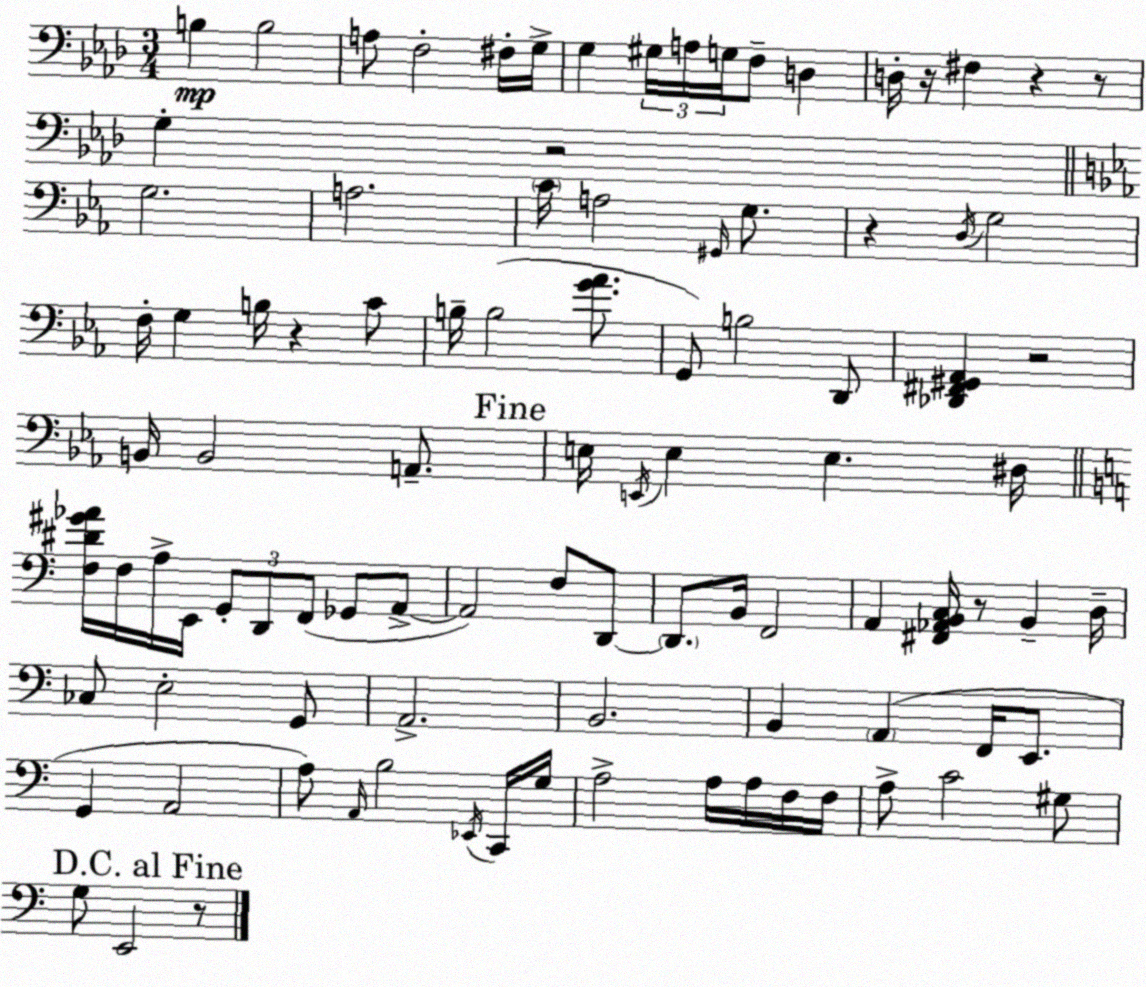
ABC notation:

X:1
T:
M:3/4
L:1/8
K:Fm clef=bass
!mp!=B,2 =B,4 | =A, .F,4 .^F,/2 !accent!G,/2 | G,2 (3^G,/2 =A,/2 =G,/2 !tenuto!F, =D,2 | .=D,/2 z/2 ^F,2 z2 z |
.G,2 z4 ||
K:Eb clef=bass
G,6 | =A,6 | C/2 =A,4 {^G,,/2} =G,3/2 | z2 {/D,/2} G,4 |
.F,/2 G,2 =B,/2 z2 C | !tenuto!=B,/2 (=B,4 [GA]3/2 | G,,) =B,4 D,, | [_D,,^F,,^G,,A,,]2 z4 |
=B,,/2 =B,,4 !tenuto!=A,,3/2 "^Fine"| =E,/2 {/=E,,/2} =E,2 =E,3 ^D,/2 ||
K:C clef=bass
[F,^D^G_A]/2 F,/2 !accent!=A,/2 E,,/2 (3.=G,, =D,, (F,, _G,, !accent!=A,,- | A,,4) F, D,,- | D,,3/2 B,,/2 F,,4 | A,,2 [^F,,_A,,B,,C,]/2 z !tenuto!B,,2 !tenuto!D,/2 |
_C, .E,4 G,, | !accent!A,,6 | B,,6 | B,,2 (A,,2 F,,/2 E,,3/2 |
G,,2 A,,4 | A,) {A,,/2} B,4 {/_E,,/2} C,,/2 G,/2 | !accent!A,4 A,/2 A,/2 F,/2 F,/2 | !accent!A, C4 ^G, |
G, E,,4 z "^D.C. al Fine"|]